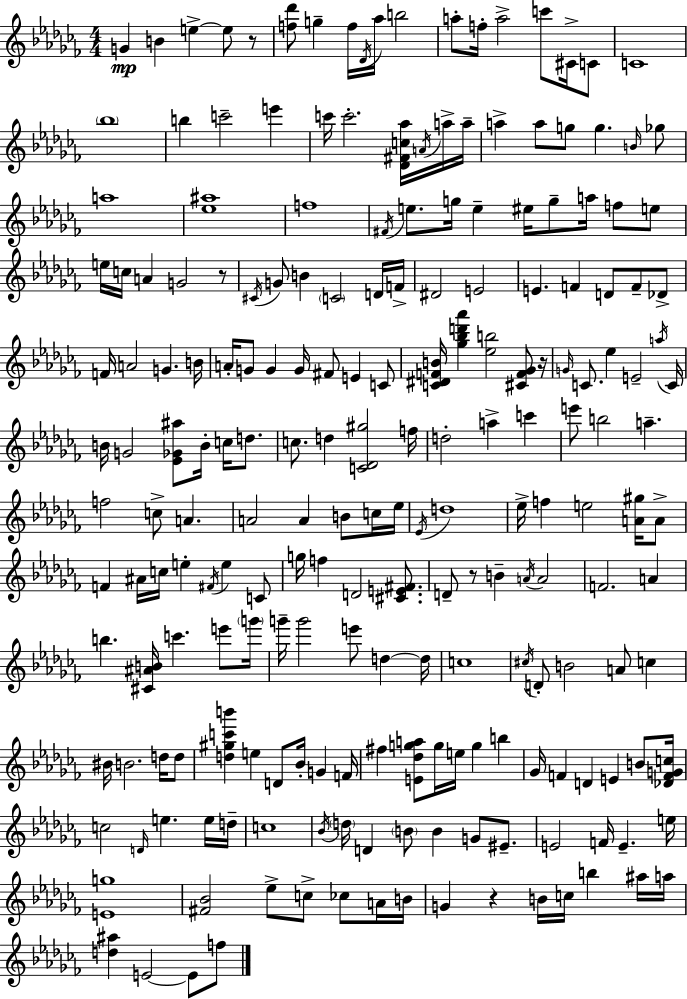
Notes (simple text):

G4/q B4/q E5/q E5/e R/e [F5,Db6]/e G5/q F5/s {Db4/s} Ab5/s B5/h A5/e F5/s A5/h C6/e C#4/s C4/e C4/w Bb5/w B5/q C6/h E6/q C6/s C6/h. [Db4,F#4,C5,Ab5]/s {A4/s} A5/s A5/s A5/q A5/e G5/e G5/q. {B4/s} Gb5/e A5/w [Eb5,A#5]/w F5/w {F#4/s} E5/e. G5/s E5/q E#5/s G5/e A5/s F5/e E5/e E5/s C5/s A4/q G4/h R/e {C#4/s} G4/e B4/q C4/h D4/s F4/s D#4/h E4/h E4/q. F4/q D4/e F4/e Db4/e F4/s A4/h G4/q. B4/s A4/s G4/e G4/q G4/s F#4/e E4/q C4/e [C4,D#4,F4,B4]/s [Gb5,Bb5,D6,Ab6]/q [Eb5,B5]/h [C#4,F4,Gb4]/e R/s {G4/s} C4/e. Eb5/q E4/h {A5/s} C4/s B4/s G4/h [Eb4,Gb4,A#5]/e B4/s C5/s D5/e. C5/e. D5/q [C4,Db4,G#5]/h F5/s D5/h A5/q C6/q E6/e B5/h A5/q. F5/h C5/e A4/q. A4/h A4/q B4/e C5/s Eb5/s {Eb4/s} D5/w Eb5/s F5/q E5/h [A4,G#5]/s A4/e F4/q A#4/s C5/s E5/q {F#4/s} E5/q C4/e G5/s F5/q D4/h [C#4,E4,F#4]/e. D4/e R/e B4/q {A4/s} A4/h F4/h. A4/q B5/q. [C#4,A#4,B4]/s C6/q. E6/e G6/s G6/s G6/h E6/e D5/q D5/s C5/w {C#5/s} D4/e B4/h A4/e C5/q B#4/s B4/h. D5/s D5/e [D5,G#5,C6,B6]/q E5/q D4/e Bb4/s G4/q F4/s F#5/q [E4,Db5,G5,A5]/e G5/s E5/s G5/q B5/q Gb4/s F4/q D4/q E4/q B4/e [Db4,F4,G4,C5]/s C5/h {D4/s} E5/q. E5/s D5/s C5/w {Bb4/s} D5/s D4/q B4/e B4/q G4/e E#4/e. E4/h F4/s E4/q. E5/s [E4,G5]/w [F#4,Bb4]/h Eb5/e C5/e Cb5/e A4/s B4/s G4/q R/q B4/s C5/s B5/q A#5/s A5/s [D5,A#5]/q E4/h E4/e F5/e